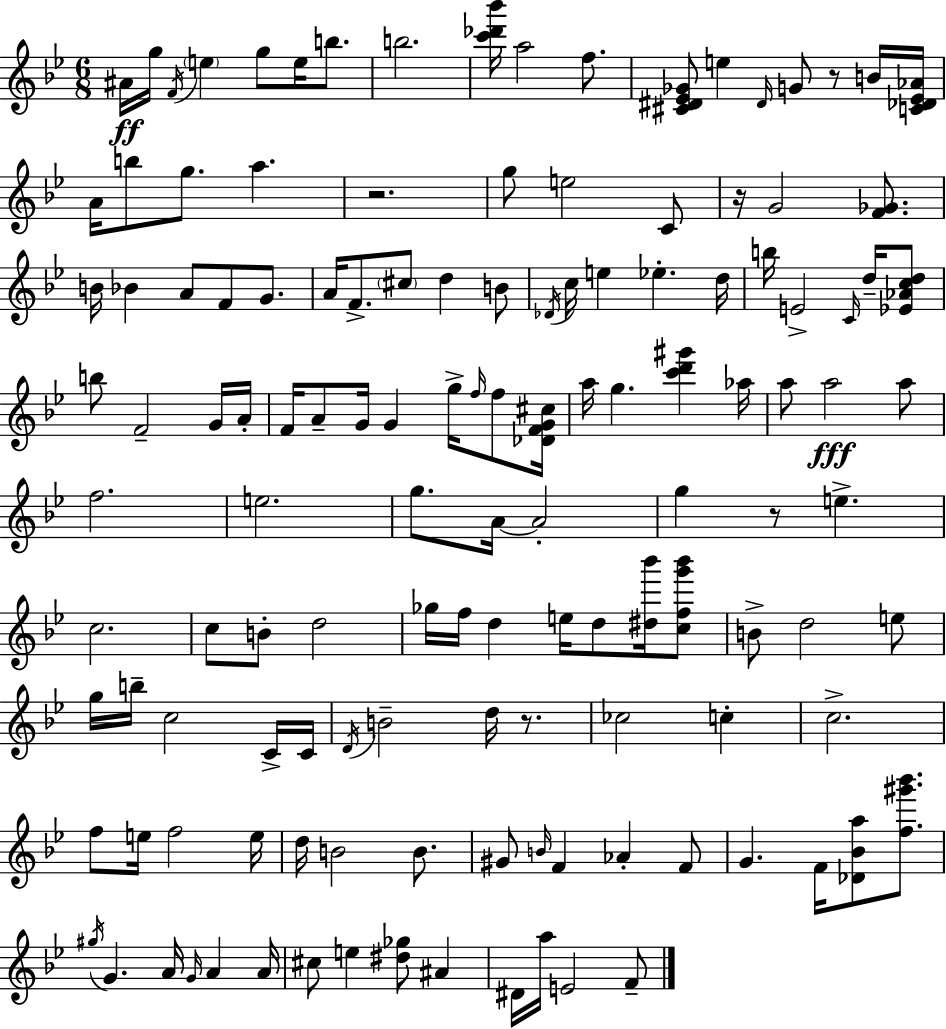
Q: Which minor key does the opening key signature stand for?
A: G minor